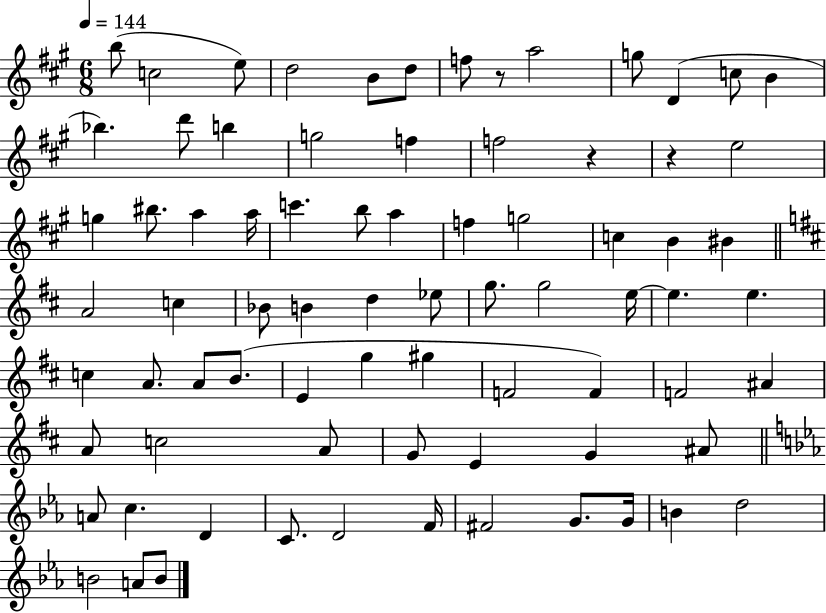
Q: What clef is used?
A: treble